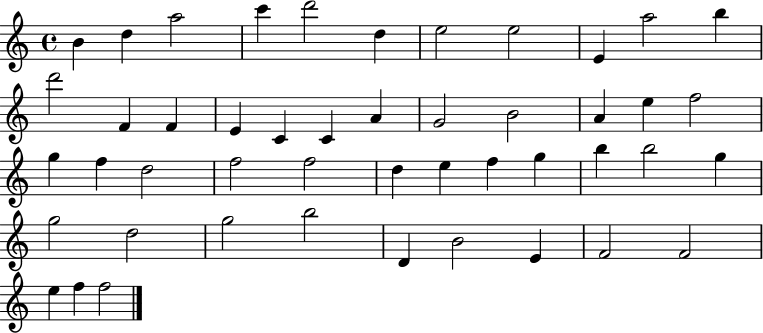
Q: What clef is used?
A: treble